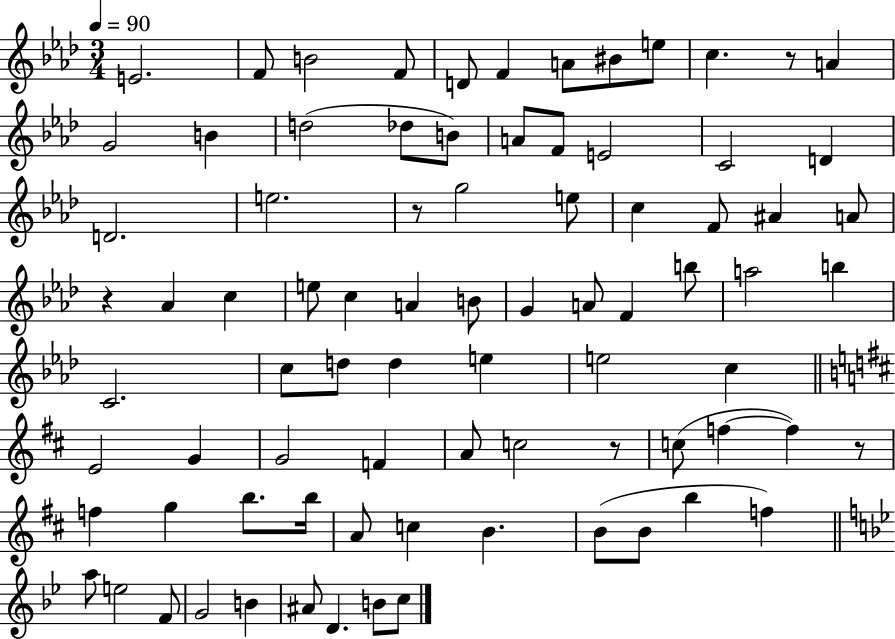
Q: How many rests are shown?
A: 5